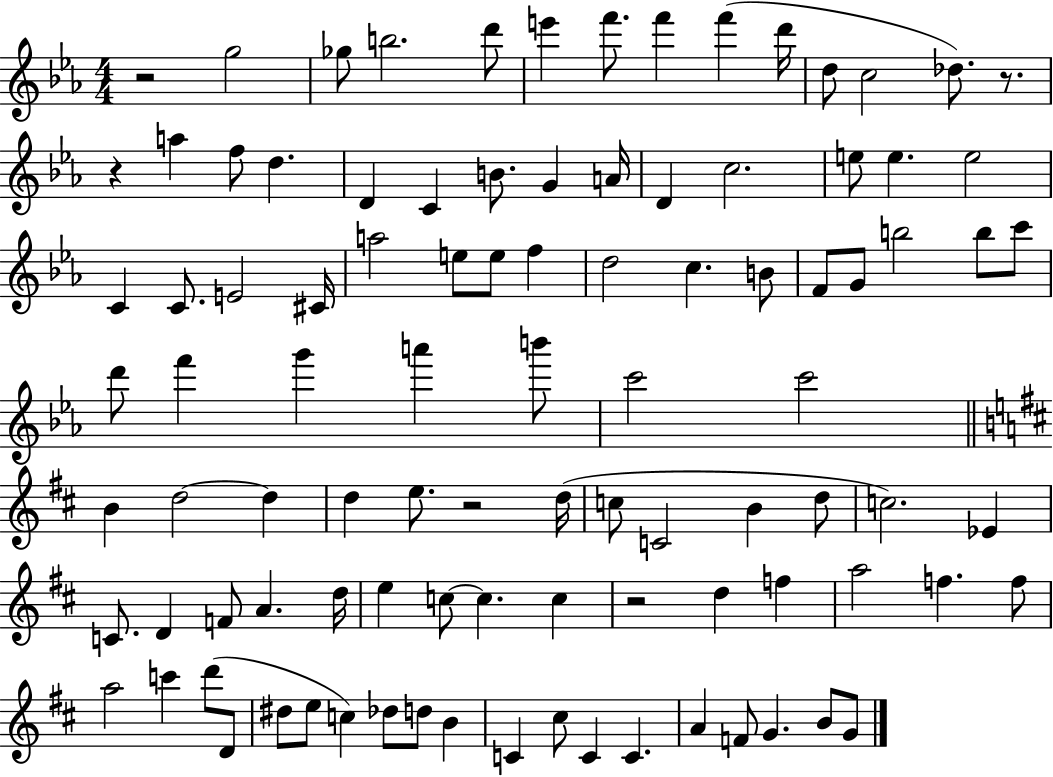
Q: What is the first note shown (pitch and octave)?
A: G5